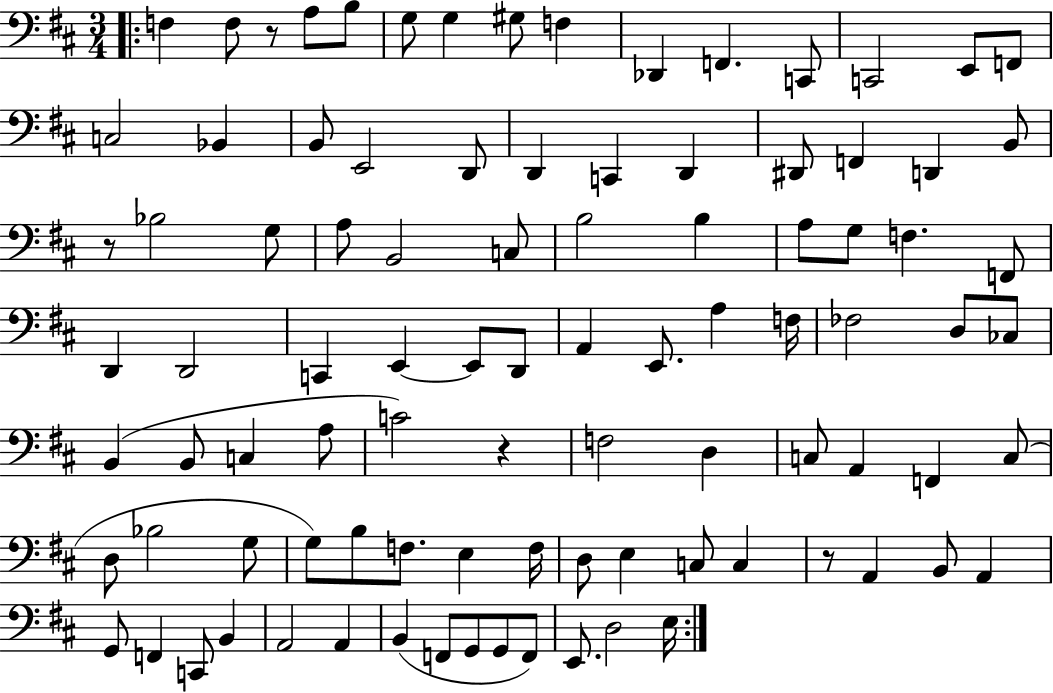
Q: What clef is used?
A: bass